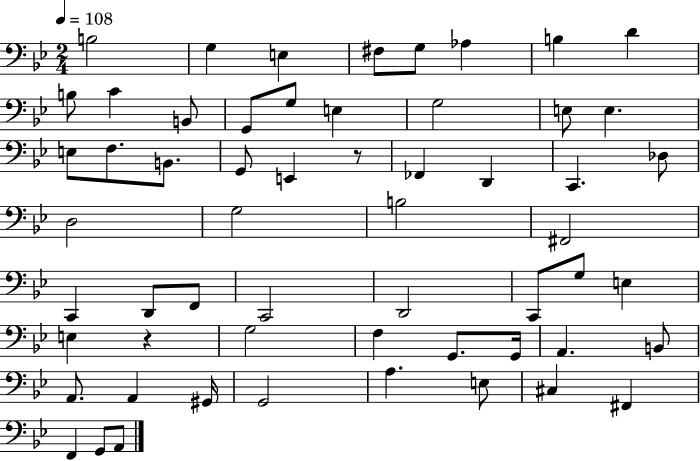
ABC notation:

X:1
T:
M:2/4
L:1/8
Q:1/4=108
K:Bb clef=bass
=B,4 | G,2 =E,2 | ^F, G, _A,2 | =B,2 D2 |
=B, C2 =B,, | G,, G, =E,2 | G,4 | =E, =E,3 |
=E, F,3/2 =B,,3/2 | G,, =E,,2 z | _F,,2 D,,2 | C,,3 _D, |
D,4 | G,4 | =B,4 | ^F,,4 |
C,,2 D,, F,, | C,,4 | D,,4 | C,, G, =E,2 |
=E,2 z2 | G,4 | F,2 G,,3/2 G,,/2 | A,,3 =B,, |
A,,3/2 A,,2 ^G,,/2 | G,,4 | A,3 =E, | ^C,2 ^F,,2 |
F,,2 G,, A,, |]